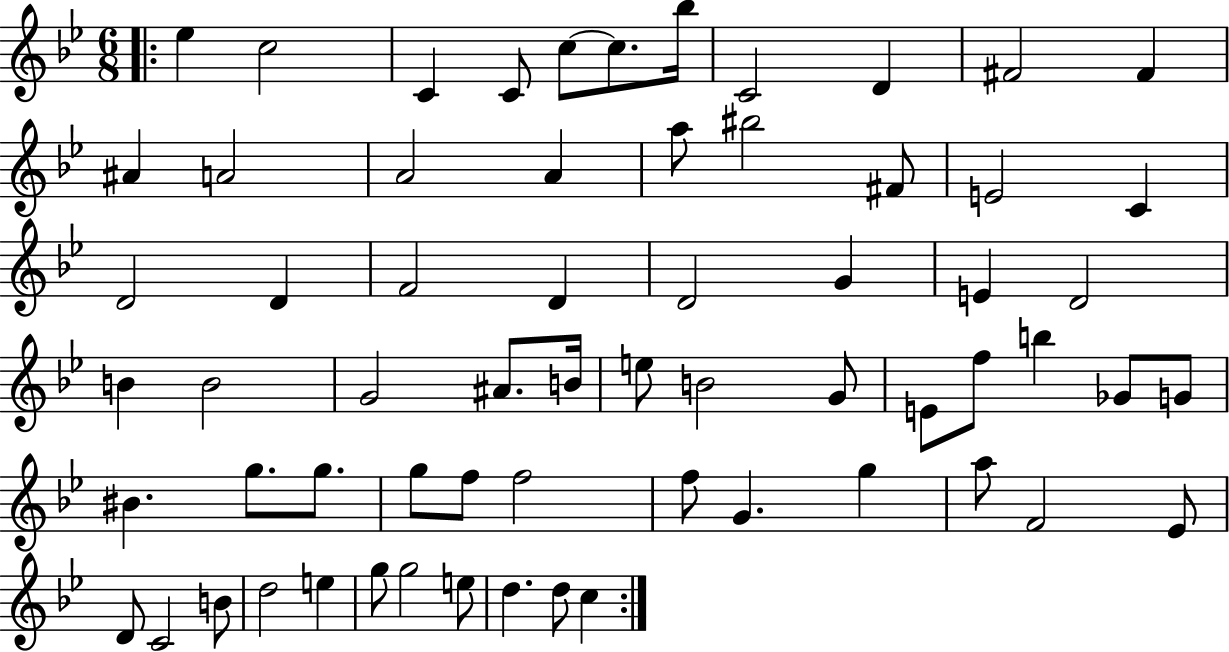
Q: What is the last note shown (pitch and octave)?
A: C5